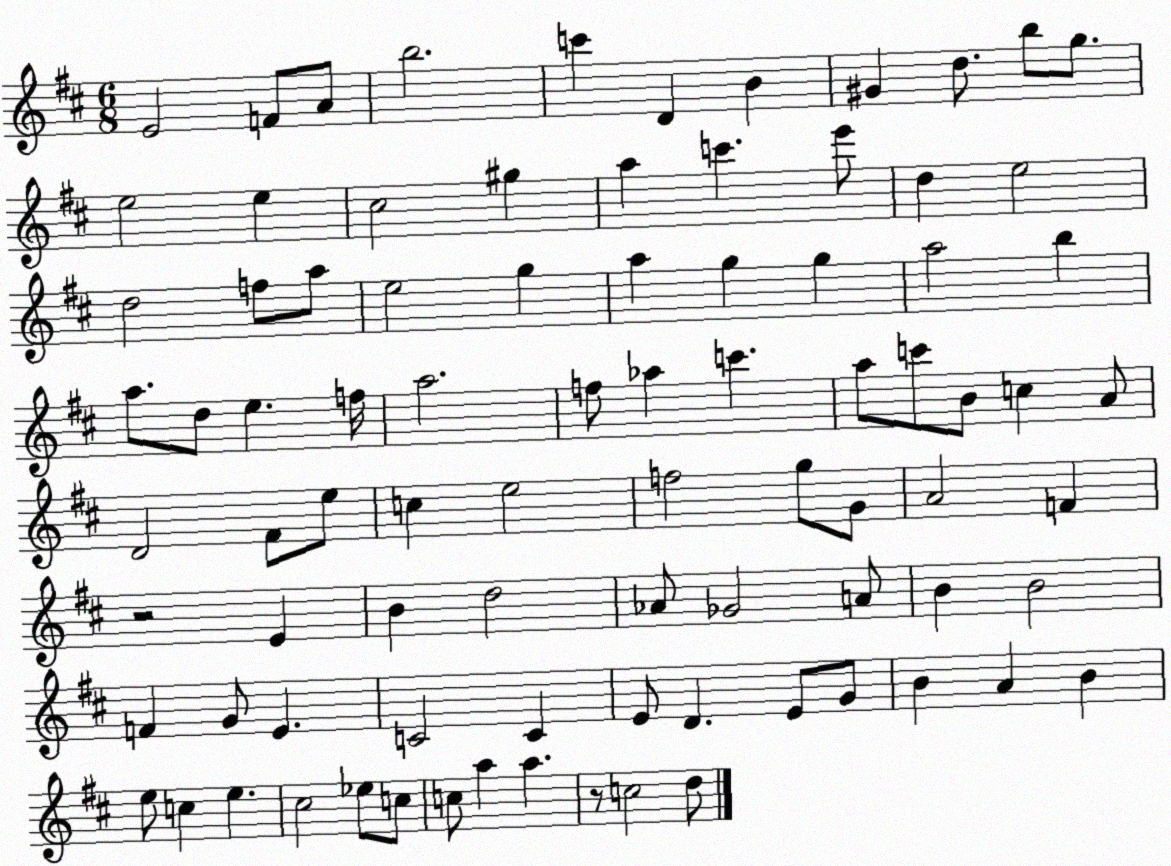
X:1
T:
M:6/8
L:1/8
K:D
E4 =F A | b6 | =c'2 D2 B2 | ^G2 d3/2 b =g3/2 |
e4 e2 | c4 ^g2 | a2 =c'3 e' | d2 e4 |
d4 =f a | e4 g2 | a2 g2 g2 | a4 b2 |
a3/2 d e3 =f/2 | a6 | =f _a2 =c'3 | a =c' B =c2 A |
D4 F e | =c2 e4 | =f4 g G | A4 =F2 |
z4 E2 | B2 d4 | _A _G4 =A | B2 B4 |
=F2 G E3 | =C4 =C2 | E D3 E G | B2 A2 B2 |
e =c2 e3 | c4 _e =c | =c a2 a3 | z =c4 d |]